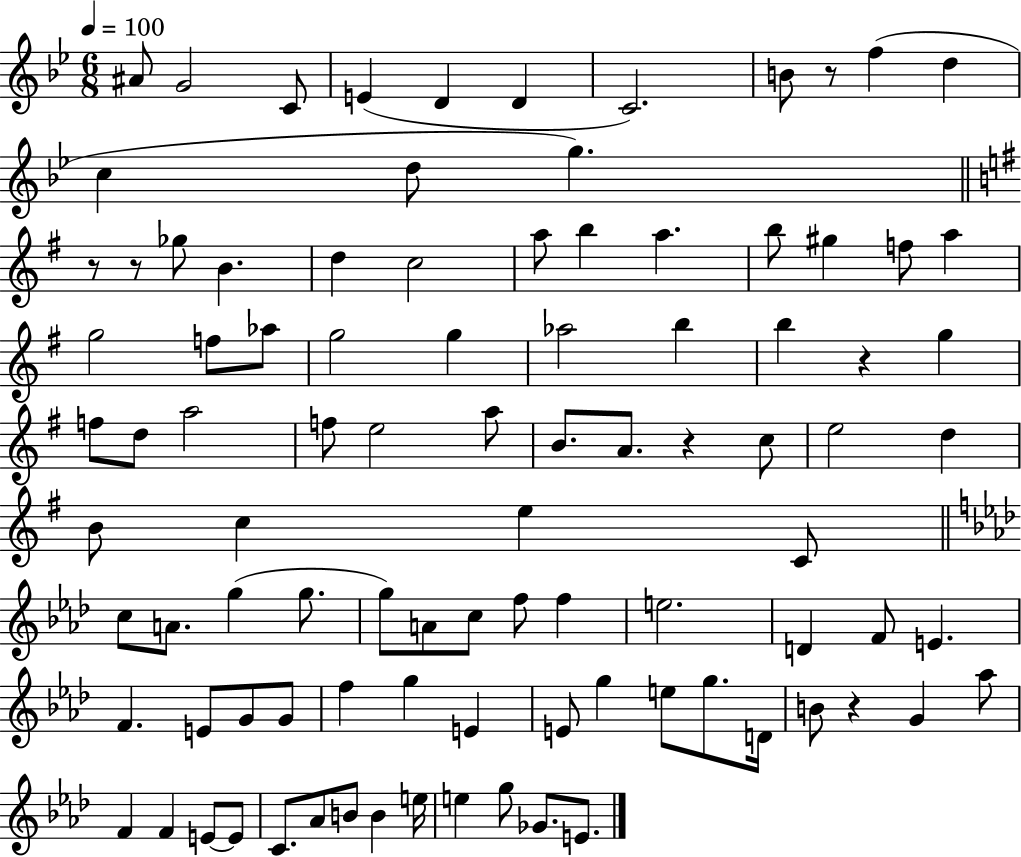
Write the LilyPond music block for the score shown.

{
  \clef treble
  \numericTimeSignature
  \time 6/8
  \key bes \major
  \tempo 4 = 100
  ais'8 g'2 c'8 | e'4( d'4 d'4 | c'2.) | b'8 r8 f''4( d''4 | \break c''4 d''8 g''4.) | \bar "||" \break \key g \major r8 r8 ges''8 b'4. | d''4 c''2 | a''8 b''4 a''4. | b''8 gis''4 f''8 a''4 | \break g''2 f''8 aes''8 | g''2 g''4 | aes''2 b''4 | b''4 r4 g''4 | \break f''8 d''8 a''2 | f''8 e''2 a''8 | b'8. a'8. r4 c''8 | e''2 d''4 | \break b'8 c''4 e''4 c'8 | \bar "||" \break \key f \minor c''8 a'8. g''4( g''8. | g''8) a'8 c''8 f''8 f''4 | e''2. | d'4 f'8 e'4. | \break f'4. e'8 g'8 g'8 | f''4 g''4 e'4 | e'8 g''4 e''8 g''8. d'16 | b'8 r4 g'4 aes''8 | \break f'4 f'4 e'8~ e'8 | c'8. aes'8 b'8 b'4 e''16 | e''4 g''8 ges'8. e'8. | \bar "|."
}